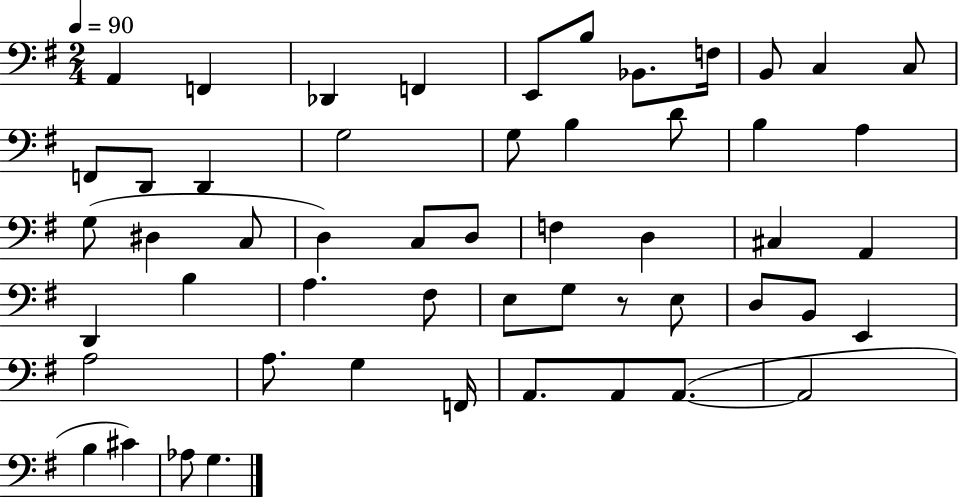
X:1
T:
M:2/4
L:1/8
Q:1/4=90
K:G clef=bass
A,,2 =F,,2 | _D,,2 =F,,2 | E,, B, _B,,3/2 =F,/2 | B,, C,2 C, |
=F,, D,, D,,2 | G,4 | G, B,2 D | B,2 A,2 |
(G, ^D,2 C, | D,2) C, D, | =F,2 D,2 | ^C,2 A,,2 |
D,,2 B,2 | A,3 F, | E, G, z E, | D, B,, E,,2 |
A,4 | A,3/2 G,2 =F,,/2 | A,,3/2 A,, (A,,3/2- | A,,4 |
B,2 ^C2) | _A, G,3 |]